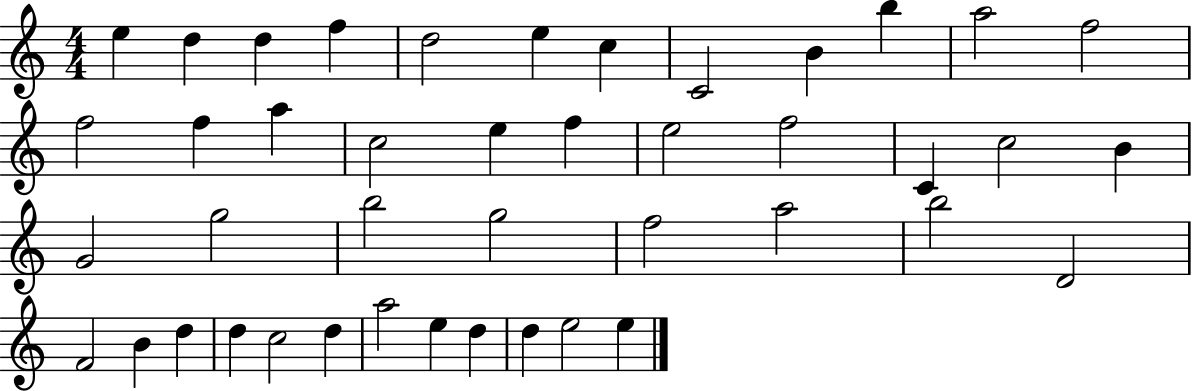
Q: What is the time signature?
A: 4/4